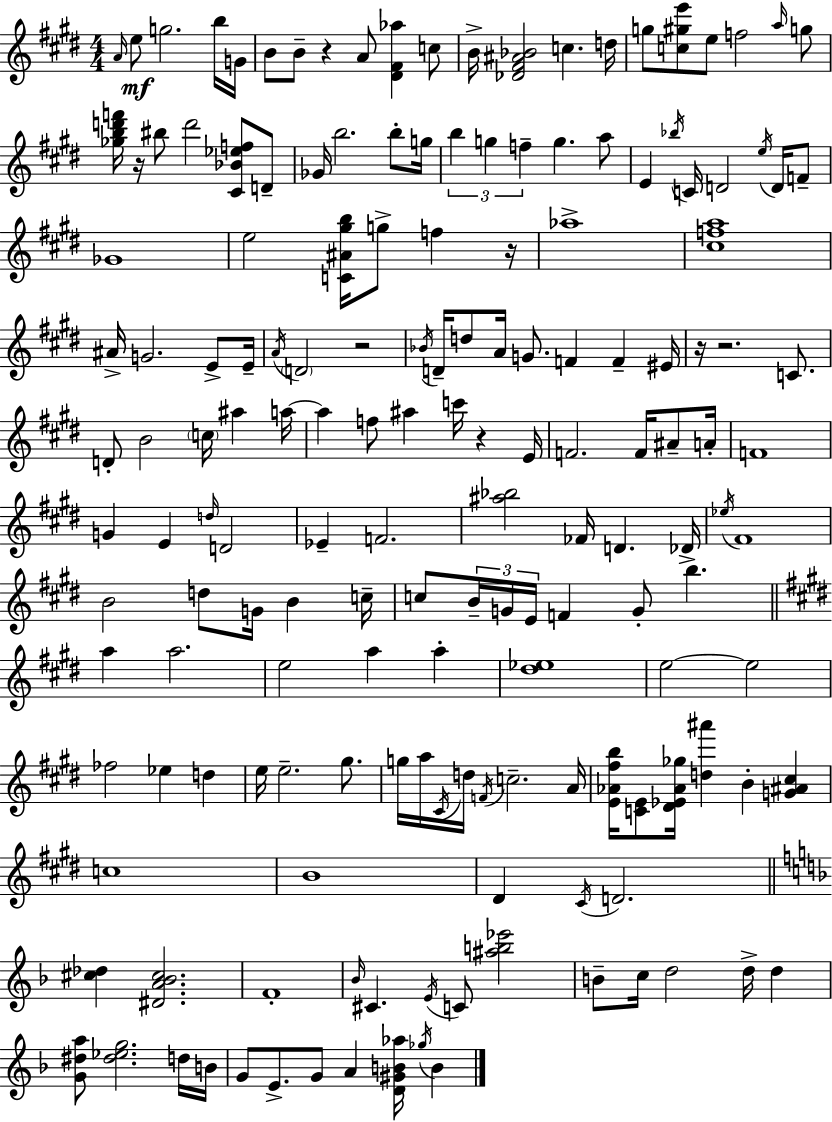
X:1
T:
M:4/4
L:1/8
K:E
{A/2} !mf!e =g6 b/2 =G/2 | B !tenuto!B z2 A [DF_a]2 =c | !accent!B/2 [_DF^A_B]4 =c3 =d/2 | =g [=c^ge'] e =f4 {a/2} =g |
[_gb=d'=f']/2 z/2 ^b =d'4 [C_B_e=f] !tenuto!=D | _G/2 b6 .b =g/2 | (3b2 =g2 !tenuto!=f2 =g3 a | E2 {/_b/2} =C/2 =D4 {/e/2} =D/2 !tenuto!=F |
_G8 | e4 [=C^Agb]/2 !accent!=g =f2 z/2 | !accent!_a8 | [c=fa]8 |
!accent!^A/2 =G6 !accent!E !tenuto!E/2 | {/A/2} =D4 z4 | {/_B/2} !tenuto!=D/2 =d A/2 =G3/2 =F2 !tenuto!=F2 ^E/2 | z/2 z6 =C3/2 |
.=D B4 =c/2 ^a2 =a/2- | a2 =f ^a2 =c'/2 z2 E/2 | =F6 =F/2 !tenuto!^A .=A/2 | =F8 |
=G2 E2 {=d/2} =D4 | !tenuto!_E2 =F6 | [^a_b]4 _F/2 =D3 !accent!_D/2 | {/_e/2} F8 |
B4 =d =G/2 B2 !tenuto!=c/2 | =c (3!tenuto!B/2 =G/2 E/2 =F2 .=G b3 ||
K:E
a2 a6 | e4 a2 .a2 | [d_e]8 | e4- e4 |
_f4 _e2 =d2 | e/2 !tenuto!e6 g3/2 | =g/2 a/2 {/C/2} =d/2 {/=F/2} !tenuto!=c6 A/2 | [E_Afb]/2 [=CE] [D_E_A_g]/2 [=d^a']2 .B2 [=G^A^c]2 |
=c8 | B8 | D2 {/C/2} =D6 ||
K:F
[^c_d]2 [^DAB^c]6 | .F8 | {B/2} ^C3 {/E/2} =C [^a=b_e']4 | !tenuto!=B c/2 d4 !accent!d/2 d2 |
[G^da] [^d_eg]6 =d/2 =B/2 | G !accent!E3/2 G A2 [D^G=B_a]/2 {/_g/2} =B2 |]